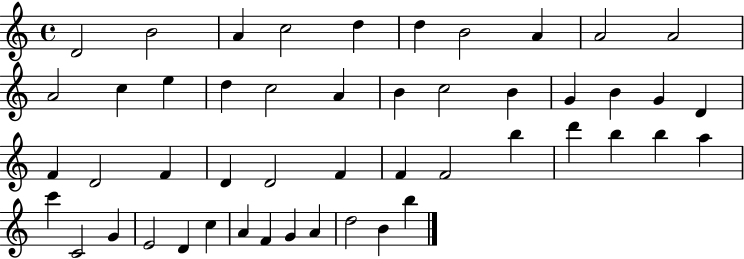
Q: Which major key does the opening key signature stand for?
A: C major